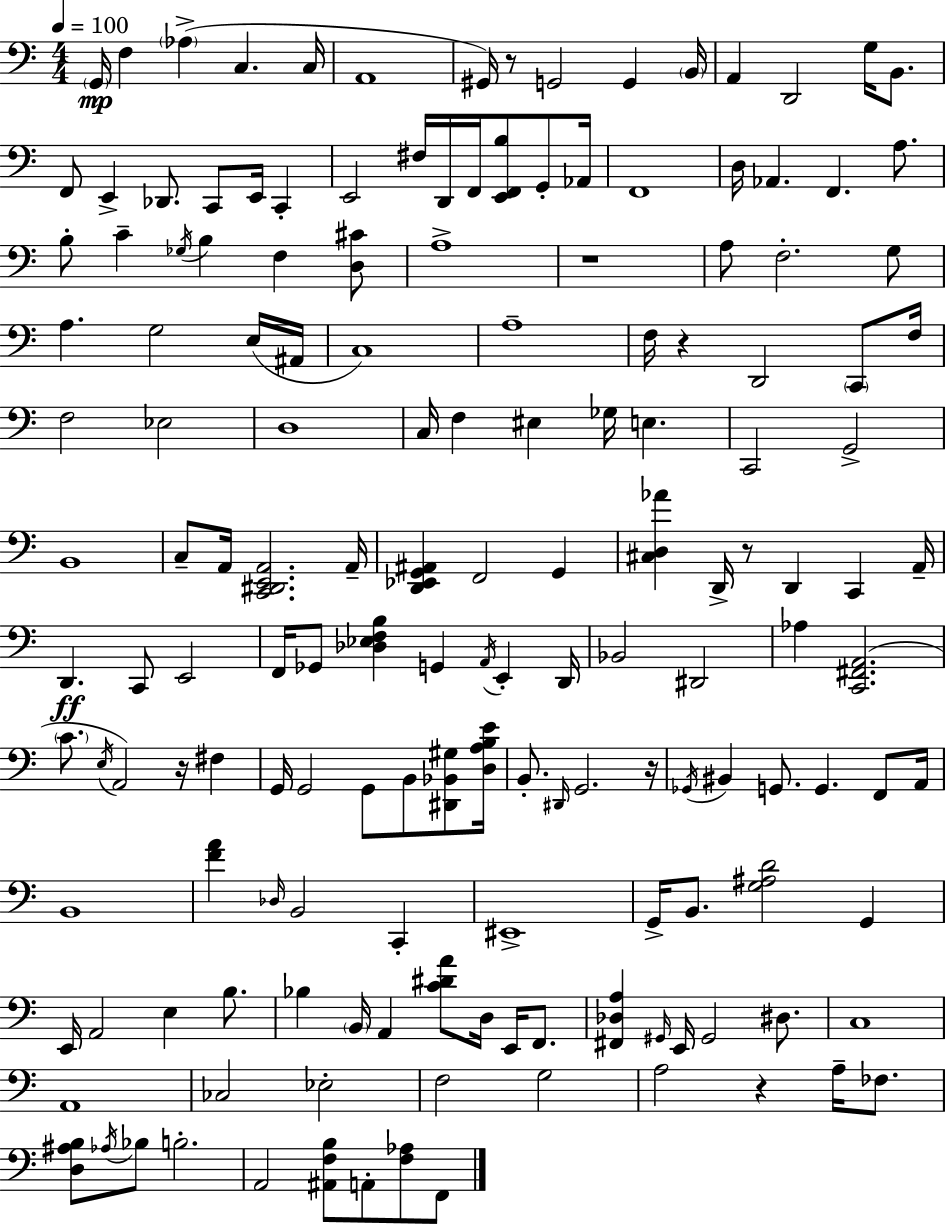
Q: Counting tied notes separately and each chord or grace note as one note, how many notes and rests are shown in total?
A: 159